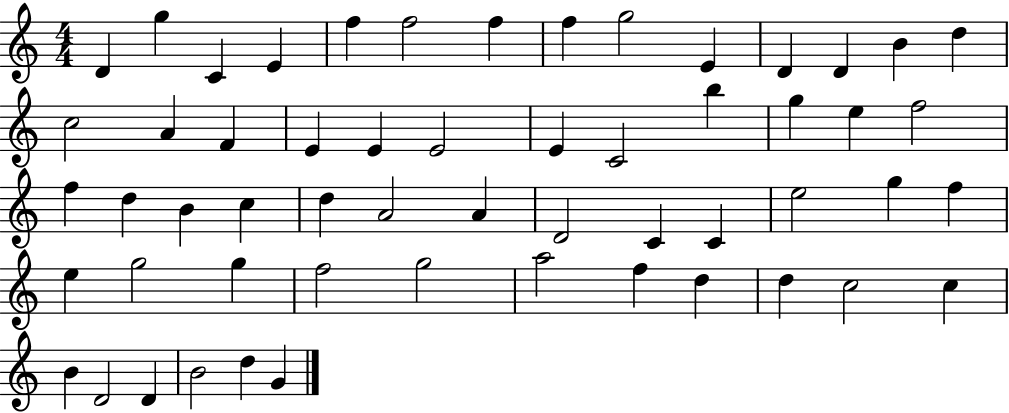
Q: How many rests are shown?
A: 0